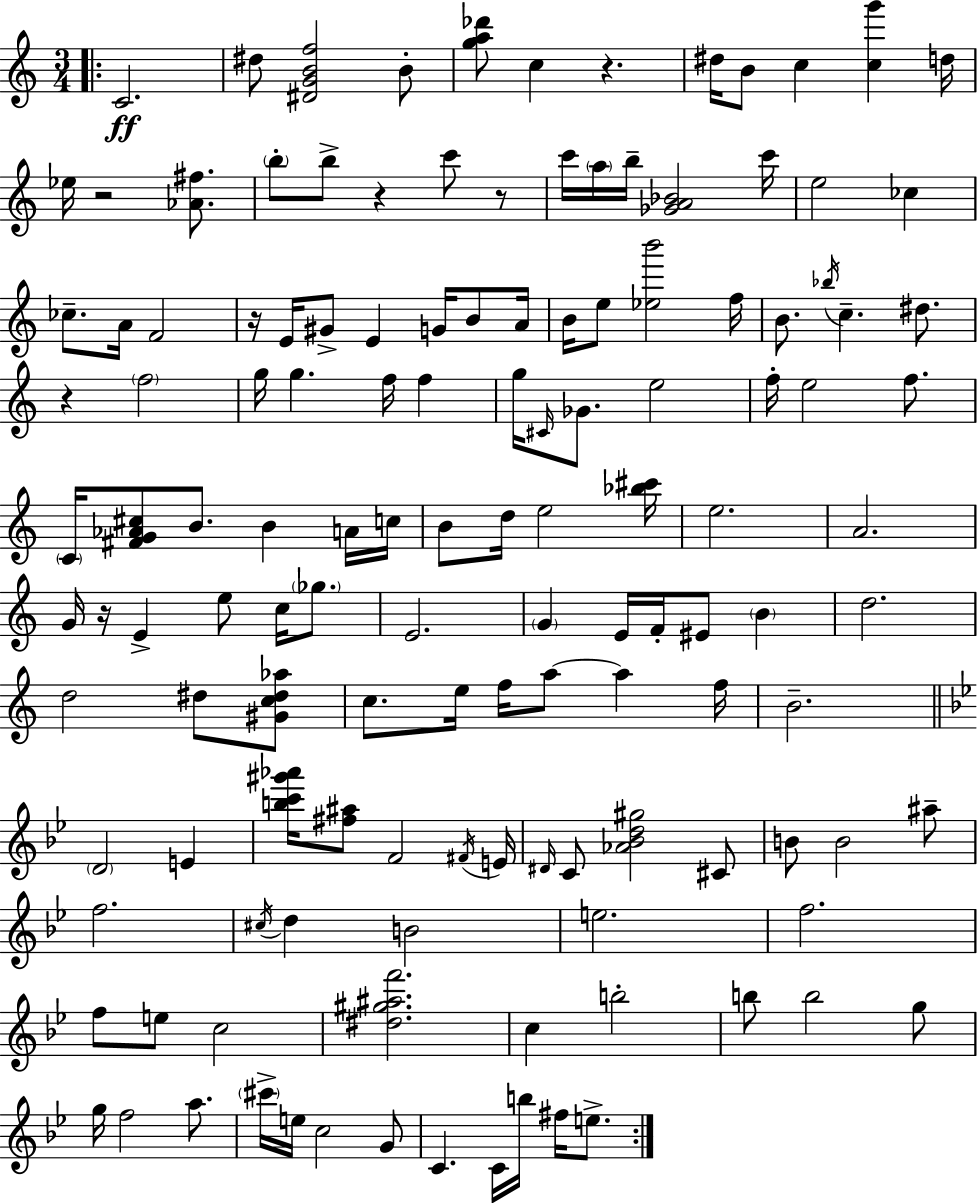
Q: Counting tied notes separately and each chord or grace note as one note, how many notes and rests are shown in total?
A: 134